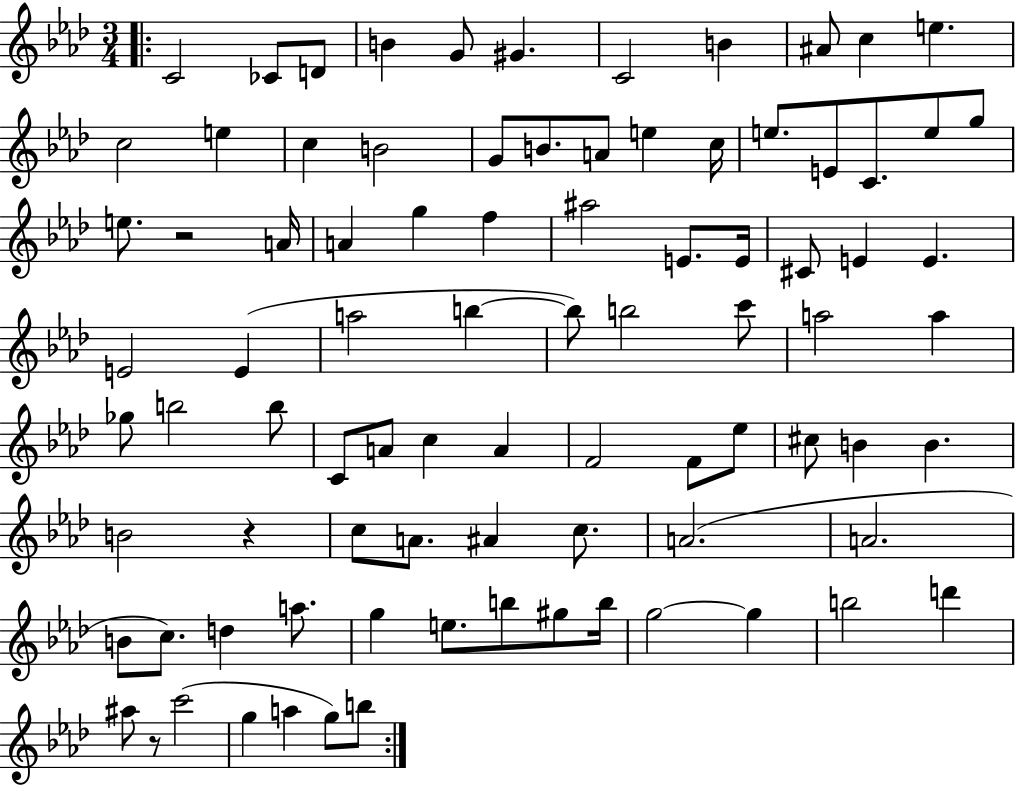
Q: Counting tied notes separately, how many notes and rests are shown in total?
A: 87